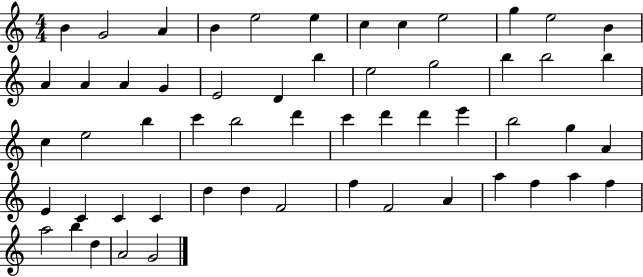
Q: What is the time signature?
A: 4/4